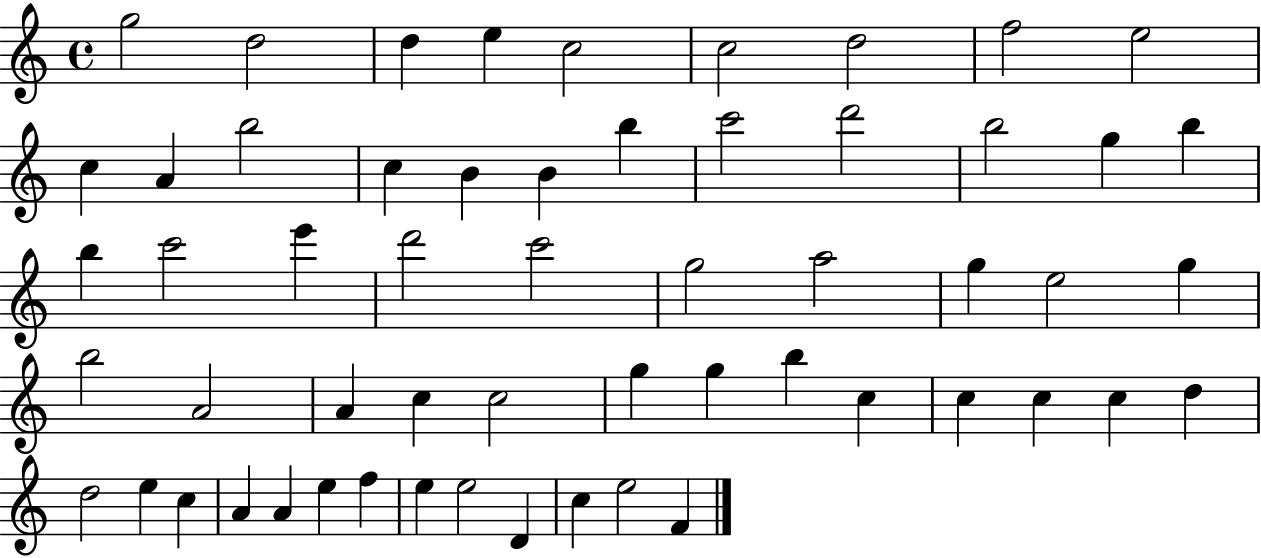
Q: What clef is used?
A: treble